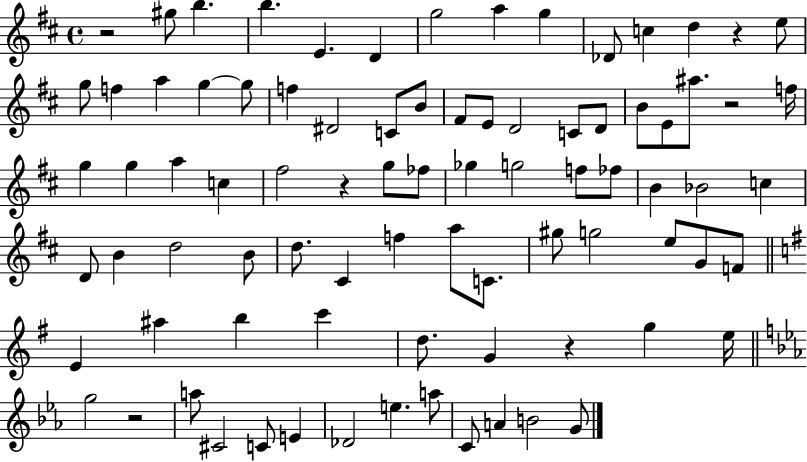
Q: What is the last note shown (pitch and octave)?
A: G4